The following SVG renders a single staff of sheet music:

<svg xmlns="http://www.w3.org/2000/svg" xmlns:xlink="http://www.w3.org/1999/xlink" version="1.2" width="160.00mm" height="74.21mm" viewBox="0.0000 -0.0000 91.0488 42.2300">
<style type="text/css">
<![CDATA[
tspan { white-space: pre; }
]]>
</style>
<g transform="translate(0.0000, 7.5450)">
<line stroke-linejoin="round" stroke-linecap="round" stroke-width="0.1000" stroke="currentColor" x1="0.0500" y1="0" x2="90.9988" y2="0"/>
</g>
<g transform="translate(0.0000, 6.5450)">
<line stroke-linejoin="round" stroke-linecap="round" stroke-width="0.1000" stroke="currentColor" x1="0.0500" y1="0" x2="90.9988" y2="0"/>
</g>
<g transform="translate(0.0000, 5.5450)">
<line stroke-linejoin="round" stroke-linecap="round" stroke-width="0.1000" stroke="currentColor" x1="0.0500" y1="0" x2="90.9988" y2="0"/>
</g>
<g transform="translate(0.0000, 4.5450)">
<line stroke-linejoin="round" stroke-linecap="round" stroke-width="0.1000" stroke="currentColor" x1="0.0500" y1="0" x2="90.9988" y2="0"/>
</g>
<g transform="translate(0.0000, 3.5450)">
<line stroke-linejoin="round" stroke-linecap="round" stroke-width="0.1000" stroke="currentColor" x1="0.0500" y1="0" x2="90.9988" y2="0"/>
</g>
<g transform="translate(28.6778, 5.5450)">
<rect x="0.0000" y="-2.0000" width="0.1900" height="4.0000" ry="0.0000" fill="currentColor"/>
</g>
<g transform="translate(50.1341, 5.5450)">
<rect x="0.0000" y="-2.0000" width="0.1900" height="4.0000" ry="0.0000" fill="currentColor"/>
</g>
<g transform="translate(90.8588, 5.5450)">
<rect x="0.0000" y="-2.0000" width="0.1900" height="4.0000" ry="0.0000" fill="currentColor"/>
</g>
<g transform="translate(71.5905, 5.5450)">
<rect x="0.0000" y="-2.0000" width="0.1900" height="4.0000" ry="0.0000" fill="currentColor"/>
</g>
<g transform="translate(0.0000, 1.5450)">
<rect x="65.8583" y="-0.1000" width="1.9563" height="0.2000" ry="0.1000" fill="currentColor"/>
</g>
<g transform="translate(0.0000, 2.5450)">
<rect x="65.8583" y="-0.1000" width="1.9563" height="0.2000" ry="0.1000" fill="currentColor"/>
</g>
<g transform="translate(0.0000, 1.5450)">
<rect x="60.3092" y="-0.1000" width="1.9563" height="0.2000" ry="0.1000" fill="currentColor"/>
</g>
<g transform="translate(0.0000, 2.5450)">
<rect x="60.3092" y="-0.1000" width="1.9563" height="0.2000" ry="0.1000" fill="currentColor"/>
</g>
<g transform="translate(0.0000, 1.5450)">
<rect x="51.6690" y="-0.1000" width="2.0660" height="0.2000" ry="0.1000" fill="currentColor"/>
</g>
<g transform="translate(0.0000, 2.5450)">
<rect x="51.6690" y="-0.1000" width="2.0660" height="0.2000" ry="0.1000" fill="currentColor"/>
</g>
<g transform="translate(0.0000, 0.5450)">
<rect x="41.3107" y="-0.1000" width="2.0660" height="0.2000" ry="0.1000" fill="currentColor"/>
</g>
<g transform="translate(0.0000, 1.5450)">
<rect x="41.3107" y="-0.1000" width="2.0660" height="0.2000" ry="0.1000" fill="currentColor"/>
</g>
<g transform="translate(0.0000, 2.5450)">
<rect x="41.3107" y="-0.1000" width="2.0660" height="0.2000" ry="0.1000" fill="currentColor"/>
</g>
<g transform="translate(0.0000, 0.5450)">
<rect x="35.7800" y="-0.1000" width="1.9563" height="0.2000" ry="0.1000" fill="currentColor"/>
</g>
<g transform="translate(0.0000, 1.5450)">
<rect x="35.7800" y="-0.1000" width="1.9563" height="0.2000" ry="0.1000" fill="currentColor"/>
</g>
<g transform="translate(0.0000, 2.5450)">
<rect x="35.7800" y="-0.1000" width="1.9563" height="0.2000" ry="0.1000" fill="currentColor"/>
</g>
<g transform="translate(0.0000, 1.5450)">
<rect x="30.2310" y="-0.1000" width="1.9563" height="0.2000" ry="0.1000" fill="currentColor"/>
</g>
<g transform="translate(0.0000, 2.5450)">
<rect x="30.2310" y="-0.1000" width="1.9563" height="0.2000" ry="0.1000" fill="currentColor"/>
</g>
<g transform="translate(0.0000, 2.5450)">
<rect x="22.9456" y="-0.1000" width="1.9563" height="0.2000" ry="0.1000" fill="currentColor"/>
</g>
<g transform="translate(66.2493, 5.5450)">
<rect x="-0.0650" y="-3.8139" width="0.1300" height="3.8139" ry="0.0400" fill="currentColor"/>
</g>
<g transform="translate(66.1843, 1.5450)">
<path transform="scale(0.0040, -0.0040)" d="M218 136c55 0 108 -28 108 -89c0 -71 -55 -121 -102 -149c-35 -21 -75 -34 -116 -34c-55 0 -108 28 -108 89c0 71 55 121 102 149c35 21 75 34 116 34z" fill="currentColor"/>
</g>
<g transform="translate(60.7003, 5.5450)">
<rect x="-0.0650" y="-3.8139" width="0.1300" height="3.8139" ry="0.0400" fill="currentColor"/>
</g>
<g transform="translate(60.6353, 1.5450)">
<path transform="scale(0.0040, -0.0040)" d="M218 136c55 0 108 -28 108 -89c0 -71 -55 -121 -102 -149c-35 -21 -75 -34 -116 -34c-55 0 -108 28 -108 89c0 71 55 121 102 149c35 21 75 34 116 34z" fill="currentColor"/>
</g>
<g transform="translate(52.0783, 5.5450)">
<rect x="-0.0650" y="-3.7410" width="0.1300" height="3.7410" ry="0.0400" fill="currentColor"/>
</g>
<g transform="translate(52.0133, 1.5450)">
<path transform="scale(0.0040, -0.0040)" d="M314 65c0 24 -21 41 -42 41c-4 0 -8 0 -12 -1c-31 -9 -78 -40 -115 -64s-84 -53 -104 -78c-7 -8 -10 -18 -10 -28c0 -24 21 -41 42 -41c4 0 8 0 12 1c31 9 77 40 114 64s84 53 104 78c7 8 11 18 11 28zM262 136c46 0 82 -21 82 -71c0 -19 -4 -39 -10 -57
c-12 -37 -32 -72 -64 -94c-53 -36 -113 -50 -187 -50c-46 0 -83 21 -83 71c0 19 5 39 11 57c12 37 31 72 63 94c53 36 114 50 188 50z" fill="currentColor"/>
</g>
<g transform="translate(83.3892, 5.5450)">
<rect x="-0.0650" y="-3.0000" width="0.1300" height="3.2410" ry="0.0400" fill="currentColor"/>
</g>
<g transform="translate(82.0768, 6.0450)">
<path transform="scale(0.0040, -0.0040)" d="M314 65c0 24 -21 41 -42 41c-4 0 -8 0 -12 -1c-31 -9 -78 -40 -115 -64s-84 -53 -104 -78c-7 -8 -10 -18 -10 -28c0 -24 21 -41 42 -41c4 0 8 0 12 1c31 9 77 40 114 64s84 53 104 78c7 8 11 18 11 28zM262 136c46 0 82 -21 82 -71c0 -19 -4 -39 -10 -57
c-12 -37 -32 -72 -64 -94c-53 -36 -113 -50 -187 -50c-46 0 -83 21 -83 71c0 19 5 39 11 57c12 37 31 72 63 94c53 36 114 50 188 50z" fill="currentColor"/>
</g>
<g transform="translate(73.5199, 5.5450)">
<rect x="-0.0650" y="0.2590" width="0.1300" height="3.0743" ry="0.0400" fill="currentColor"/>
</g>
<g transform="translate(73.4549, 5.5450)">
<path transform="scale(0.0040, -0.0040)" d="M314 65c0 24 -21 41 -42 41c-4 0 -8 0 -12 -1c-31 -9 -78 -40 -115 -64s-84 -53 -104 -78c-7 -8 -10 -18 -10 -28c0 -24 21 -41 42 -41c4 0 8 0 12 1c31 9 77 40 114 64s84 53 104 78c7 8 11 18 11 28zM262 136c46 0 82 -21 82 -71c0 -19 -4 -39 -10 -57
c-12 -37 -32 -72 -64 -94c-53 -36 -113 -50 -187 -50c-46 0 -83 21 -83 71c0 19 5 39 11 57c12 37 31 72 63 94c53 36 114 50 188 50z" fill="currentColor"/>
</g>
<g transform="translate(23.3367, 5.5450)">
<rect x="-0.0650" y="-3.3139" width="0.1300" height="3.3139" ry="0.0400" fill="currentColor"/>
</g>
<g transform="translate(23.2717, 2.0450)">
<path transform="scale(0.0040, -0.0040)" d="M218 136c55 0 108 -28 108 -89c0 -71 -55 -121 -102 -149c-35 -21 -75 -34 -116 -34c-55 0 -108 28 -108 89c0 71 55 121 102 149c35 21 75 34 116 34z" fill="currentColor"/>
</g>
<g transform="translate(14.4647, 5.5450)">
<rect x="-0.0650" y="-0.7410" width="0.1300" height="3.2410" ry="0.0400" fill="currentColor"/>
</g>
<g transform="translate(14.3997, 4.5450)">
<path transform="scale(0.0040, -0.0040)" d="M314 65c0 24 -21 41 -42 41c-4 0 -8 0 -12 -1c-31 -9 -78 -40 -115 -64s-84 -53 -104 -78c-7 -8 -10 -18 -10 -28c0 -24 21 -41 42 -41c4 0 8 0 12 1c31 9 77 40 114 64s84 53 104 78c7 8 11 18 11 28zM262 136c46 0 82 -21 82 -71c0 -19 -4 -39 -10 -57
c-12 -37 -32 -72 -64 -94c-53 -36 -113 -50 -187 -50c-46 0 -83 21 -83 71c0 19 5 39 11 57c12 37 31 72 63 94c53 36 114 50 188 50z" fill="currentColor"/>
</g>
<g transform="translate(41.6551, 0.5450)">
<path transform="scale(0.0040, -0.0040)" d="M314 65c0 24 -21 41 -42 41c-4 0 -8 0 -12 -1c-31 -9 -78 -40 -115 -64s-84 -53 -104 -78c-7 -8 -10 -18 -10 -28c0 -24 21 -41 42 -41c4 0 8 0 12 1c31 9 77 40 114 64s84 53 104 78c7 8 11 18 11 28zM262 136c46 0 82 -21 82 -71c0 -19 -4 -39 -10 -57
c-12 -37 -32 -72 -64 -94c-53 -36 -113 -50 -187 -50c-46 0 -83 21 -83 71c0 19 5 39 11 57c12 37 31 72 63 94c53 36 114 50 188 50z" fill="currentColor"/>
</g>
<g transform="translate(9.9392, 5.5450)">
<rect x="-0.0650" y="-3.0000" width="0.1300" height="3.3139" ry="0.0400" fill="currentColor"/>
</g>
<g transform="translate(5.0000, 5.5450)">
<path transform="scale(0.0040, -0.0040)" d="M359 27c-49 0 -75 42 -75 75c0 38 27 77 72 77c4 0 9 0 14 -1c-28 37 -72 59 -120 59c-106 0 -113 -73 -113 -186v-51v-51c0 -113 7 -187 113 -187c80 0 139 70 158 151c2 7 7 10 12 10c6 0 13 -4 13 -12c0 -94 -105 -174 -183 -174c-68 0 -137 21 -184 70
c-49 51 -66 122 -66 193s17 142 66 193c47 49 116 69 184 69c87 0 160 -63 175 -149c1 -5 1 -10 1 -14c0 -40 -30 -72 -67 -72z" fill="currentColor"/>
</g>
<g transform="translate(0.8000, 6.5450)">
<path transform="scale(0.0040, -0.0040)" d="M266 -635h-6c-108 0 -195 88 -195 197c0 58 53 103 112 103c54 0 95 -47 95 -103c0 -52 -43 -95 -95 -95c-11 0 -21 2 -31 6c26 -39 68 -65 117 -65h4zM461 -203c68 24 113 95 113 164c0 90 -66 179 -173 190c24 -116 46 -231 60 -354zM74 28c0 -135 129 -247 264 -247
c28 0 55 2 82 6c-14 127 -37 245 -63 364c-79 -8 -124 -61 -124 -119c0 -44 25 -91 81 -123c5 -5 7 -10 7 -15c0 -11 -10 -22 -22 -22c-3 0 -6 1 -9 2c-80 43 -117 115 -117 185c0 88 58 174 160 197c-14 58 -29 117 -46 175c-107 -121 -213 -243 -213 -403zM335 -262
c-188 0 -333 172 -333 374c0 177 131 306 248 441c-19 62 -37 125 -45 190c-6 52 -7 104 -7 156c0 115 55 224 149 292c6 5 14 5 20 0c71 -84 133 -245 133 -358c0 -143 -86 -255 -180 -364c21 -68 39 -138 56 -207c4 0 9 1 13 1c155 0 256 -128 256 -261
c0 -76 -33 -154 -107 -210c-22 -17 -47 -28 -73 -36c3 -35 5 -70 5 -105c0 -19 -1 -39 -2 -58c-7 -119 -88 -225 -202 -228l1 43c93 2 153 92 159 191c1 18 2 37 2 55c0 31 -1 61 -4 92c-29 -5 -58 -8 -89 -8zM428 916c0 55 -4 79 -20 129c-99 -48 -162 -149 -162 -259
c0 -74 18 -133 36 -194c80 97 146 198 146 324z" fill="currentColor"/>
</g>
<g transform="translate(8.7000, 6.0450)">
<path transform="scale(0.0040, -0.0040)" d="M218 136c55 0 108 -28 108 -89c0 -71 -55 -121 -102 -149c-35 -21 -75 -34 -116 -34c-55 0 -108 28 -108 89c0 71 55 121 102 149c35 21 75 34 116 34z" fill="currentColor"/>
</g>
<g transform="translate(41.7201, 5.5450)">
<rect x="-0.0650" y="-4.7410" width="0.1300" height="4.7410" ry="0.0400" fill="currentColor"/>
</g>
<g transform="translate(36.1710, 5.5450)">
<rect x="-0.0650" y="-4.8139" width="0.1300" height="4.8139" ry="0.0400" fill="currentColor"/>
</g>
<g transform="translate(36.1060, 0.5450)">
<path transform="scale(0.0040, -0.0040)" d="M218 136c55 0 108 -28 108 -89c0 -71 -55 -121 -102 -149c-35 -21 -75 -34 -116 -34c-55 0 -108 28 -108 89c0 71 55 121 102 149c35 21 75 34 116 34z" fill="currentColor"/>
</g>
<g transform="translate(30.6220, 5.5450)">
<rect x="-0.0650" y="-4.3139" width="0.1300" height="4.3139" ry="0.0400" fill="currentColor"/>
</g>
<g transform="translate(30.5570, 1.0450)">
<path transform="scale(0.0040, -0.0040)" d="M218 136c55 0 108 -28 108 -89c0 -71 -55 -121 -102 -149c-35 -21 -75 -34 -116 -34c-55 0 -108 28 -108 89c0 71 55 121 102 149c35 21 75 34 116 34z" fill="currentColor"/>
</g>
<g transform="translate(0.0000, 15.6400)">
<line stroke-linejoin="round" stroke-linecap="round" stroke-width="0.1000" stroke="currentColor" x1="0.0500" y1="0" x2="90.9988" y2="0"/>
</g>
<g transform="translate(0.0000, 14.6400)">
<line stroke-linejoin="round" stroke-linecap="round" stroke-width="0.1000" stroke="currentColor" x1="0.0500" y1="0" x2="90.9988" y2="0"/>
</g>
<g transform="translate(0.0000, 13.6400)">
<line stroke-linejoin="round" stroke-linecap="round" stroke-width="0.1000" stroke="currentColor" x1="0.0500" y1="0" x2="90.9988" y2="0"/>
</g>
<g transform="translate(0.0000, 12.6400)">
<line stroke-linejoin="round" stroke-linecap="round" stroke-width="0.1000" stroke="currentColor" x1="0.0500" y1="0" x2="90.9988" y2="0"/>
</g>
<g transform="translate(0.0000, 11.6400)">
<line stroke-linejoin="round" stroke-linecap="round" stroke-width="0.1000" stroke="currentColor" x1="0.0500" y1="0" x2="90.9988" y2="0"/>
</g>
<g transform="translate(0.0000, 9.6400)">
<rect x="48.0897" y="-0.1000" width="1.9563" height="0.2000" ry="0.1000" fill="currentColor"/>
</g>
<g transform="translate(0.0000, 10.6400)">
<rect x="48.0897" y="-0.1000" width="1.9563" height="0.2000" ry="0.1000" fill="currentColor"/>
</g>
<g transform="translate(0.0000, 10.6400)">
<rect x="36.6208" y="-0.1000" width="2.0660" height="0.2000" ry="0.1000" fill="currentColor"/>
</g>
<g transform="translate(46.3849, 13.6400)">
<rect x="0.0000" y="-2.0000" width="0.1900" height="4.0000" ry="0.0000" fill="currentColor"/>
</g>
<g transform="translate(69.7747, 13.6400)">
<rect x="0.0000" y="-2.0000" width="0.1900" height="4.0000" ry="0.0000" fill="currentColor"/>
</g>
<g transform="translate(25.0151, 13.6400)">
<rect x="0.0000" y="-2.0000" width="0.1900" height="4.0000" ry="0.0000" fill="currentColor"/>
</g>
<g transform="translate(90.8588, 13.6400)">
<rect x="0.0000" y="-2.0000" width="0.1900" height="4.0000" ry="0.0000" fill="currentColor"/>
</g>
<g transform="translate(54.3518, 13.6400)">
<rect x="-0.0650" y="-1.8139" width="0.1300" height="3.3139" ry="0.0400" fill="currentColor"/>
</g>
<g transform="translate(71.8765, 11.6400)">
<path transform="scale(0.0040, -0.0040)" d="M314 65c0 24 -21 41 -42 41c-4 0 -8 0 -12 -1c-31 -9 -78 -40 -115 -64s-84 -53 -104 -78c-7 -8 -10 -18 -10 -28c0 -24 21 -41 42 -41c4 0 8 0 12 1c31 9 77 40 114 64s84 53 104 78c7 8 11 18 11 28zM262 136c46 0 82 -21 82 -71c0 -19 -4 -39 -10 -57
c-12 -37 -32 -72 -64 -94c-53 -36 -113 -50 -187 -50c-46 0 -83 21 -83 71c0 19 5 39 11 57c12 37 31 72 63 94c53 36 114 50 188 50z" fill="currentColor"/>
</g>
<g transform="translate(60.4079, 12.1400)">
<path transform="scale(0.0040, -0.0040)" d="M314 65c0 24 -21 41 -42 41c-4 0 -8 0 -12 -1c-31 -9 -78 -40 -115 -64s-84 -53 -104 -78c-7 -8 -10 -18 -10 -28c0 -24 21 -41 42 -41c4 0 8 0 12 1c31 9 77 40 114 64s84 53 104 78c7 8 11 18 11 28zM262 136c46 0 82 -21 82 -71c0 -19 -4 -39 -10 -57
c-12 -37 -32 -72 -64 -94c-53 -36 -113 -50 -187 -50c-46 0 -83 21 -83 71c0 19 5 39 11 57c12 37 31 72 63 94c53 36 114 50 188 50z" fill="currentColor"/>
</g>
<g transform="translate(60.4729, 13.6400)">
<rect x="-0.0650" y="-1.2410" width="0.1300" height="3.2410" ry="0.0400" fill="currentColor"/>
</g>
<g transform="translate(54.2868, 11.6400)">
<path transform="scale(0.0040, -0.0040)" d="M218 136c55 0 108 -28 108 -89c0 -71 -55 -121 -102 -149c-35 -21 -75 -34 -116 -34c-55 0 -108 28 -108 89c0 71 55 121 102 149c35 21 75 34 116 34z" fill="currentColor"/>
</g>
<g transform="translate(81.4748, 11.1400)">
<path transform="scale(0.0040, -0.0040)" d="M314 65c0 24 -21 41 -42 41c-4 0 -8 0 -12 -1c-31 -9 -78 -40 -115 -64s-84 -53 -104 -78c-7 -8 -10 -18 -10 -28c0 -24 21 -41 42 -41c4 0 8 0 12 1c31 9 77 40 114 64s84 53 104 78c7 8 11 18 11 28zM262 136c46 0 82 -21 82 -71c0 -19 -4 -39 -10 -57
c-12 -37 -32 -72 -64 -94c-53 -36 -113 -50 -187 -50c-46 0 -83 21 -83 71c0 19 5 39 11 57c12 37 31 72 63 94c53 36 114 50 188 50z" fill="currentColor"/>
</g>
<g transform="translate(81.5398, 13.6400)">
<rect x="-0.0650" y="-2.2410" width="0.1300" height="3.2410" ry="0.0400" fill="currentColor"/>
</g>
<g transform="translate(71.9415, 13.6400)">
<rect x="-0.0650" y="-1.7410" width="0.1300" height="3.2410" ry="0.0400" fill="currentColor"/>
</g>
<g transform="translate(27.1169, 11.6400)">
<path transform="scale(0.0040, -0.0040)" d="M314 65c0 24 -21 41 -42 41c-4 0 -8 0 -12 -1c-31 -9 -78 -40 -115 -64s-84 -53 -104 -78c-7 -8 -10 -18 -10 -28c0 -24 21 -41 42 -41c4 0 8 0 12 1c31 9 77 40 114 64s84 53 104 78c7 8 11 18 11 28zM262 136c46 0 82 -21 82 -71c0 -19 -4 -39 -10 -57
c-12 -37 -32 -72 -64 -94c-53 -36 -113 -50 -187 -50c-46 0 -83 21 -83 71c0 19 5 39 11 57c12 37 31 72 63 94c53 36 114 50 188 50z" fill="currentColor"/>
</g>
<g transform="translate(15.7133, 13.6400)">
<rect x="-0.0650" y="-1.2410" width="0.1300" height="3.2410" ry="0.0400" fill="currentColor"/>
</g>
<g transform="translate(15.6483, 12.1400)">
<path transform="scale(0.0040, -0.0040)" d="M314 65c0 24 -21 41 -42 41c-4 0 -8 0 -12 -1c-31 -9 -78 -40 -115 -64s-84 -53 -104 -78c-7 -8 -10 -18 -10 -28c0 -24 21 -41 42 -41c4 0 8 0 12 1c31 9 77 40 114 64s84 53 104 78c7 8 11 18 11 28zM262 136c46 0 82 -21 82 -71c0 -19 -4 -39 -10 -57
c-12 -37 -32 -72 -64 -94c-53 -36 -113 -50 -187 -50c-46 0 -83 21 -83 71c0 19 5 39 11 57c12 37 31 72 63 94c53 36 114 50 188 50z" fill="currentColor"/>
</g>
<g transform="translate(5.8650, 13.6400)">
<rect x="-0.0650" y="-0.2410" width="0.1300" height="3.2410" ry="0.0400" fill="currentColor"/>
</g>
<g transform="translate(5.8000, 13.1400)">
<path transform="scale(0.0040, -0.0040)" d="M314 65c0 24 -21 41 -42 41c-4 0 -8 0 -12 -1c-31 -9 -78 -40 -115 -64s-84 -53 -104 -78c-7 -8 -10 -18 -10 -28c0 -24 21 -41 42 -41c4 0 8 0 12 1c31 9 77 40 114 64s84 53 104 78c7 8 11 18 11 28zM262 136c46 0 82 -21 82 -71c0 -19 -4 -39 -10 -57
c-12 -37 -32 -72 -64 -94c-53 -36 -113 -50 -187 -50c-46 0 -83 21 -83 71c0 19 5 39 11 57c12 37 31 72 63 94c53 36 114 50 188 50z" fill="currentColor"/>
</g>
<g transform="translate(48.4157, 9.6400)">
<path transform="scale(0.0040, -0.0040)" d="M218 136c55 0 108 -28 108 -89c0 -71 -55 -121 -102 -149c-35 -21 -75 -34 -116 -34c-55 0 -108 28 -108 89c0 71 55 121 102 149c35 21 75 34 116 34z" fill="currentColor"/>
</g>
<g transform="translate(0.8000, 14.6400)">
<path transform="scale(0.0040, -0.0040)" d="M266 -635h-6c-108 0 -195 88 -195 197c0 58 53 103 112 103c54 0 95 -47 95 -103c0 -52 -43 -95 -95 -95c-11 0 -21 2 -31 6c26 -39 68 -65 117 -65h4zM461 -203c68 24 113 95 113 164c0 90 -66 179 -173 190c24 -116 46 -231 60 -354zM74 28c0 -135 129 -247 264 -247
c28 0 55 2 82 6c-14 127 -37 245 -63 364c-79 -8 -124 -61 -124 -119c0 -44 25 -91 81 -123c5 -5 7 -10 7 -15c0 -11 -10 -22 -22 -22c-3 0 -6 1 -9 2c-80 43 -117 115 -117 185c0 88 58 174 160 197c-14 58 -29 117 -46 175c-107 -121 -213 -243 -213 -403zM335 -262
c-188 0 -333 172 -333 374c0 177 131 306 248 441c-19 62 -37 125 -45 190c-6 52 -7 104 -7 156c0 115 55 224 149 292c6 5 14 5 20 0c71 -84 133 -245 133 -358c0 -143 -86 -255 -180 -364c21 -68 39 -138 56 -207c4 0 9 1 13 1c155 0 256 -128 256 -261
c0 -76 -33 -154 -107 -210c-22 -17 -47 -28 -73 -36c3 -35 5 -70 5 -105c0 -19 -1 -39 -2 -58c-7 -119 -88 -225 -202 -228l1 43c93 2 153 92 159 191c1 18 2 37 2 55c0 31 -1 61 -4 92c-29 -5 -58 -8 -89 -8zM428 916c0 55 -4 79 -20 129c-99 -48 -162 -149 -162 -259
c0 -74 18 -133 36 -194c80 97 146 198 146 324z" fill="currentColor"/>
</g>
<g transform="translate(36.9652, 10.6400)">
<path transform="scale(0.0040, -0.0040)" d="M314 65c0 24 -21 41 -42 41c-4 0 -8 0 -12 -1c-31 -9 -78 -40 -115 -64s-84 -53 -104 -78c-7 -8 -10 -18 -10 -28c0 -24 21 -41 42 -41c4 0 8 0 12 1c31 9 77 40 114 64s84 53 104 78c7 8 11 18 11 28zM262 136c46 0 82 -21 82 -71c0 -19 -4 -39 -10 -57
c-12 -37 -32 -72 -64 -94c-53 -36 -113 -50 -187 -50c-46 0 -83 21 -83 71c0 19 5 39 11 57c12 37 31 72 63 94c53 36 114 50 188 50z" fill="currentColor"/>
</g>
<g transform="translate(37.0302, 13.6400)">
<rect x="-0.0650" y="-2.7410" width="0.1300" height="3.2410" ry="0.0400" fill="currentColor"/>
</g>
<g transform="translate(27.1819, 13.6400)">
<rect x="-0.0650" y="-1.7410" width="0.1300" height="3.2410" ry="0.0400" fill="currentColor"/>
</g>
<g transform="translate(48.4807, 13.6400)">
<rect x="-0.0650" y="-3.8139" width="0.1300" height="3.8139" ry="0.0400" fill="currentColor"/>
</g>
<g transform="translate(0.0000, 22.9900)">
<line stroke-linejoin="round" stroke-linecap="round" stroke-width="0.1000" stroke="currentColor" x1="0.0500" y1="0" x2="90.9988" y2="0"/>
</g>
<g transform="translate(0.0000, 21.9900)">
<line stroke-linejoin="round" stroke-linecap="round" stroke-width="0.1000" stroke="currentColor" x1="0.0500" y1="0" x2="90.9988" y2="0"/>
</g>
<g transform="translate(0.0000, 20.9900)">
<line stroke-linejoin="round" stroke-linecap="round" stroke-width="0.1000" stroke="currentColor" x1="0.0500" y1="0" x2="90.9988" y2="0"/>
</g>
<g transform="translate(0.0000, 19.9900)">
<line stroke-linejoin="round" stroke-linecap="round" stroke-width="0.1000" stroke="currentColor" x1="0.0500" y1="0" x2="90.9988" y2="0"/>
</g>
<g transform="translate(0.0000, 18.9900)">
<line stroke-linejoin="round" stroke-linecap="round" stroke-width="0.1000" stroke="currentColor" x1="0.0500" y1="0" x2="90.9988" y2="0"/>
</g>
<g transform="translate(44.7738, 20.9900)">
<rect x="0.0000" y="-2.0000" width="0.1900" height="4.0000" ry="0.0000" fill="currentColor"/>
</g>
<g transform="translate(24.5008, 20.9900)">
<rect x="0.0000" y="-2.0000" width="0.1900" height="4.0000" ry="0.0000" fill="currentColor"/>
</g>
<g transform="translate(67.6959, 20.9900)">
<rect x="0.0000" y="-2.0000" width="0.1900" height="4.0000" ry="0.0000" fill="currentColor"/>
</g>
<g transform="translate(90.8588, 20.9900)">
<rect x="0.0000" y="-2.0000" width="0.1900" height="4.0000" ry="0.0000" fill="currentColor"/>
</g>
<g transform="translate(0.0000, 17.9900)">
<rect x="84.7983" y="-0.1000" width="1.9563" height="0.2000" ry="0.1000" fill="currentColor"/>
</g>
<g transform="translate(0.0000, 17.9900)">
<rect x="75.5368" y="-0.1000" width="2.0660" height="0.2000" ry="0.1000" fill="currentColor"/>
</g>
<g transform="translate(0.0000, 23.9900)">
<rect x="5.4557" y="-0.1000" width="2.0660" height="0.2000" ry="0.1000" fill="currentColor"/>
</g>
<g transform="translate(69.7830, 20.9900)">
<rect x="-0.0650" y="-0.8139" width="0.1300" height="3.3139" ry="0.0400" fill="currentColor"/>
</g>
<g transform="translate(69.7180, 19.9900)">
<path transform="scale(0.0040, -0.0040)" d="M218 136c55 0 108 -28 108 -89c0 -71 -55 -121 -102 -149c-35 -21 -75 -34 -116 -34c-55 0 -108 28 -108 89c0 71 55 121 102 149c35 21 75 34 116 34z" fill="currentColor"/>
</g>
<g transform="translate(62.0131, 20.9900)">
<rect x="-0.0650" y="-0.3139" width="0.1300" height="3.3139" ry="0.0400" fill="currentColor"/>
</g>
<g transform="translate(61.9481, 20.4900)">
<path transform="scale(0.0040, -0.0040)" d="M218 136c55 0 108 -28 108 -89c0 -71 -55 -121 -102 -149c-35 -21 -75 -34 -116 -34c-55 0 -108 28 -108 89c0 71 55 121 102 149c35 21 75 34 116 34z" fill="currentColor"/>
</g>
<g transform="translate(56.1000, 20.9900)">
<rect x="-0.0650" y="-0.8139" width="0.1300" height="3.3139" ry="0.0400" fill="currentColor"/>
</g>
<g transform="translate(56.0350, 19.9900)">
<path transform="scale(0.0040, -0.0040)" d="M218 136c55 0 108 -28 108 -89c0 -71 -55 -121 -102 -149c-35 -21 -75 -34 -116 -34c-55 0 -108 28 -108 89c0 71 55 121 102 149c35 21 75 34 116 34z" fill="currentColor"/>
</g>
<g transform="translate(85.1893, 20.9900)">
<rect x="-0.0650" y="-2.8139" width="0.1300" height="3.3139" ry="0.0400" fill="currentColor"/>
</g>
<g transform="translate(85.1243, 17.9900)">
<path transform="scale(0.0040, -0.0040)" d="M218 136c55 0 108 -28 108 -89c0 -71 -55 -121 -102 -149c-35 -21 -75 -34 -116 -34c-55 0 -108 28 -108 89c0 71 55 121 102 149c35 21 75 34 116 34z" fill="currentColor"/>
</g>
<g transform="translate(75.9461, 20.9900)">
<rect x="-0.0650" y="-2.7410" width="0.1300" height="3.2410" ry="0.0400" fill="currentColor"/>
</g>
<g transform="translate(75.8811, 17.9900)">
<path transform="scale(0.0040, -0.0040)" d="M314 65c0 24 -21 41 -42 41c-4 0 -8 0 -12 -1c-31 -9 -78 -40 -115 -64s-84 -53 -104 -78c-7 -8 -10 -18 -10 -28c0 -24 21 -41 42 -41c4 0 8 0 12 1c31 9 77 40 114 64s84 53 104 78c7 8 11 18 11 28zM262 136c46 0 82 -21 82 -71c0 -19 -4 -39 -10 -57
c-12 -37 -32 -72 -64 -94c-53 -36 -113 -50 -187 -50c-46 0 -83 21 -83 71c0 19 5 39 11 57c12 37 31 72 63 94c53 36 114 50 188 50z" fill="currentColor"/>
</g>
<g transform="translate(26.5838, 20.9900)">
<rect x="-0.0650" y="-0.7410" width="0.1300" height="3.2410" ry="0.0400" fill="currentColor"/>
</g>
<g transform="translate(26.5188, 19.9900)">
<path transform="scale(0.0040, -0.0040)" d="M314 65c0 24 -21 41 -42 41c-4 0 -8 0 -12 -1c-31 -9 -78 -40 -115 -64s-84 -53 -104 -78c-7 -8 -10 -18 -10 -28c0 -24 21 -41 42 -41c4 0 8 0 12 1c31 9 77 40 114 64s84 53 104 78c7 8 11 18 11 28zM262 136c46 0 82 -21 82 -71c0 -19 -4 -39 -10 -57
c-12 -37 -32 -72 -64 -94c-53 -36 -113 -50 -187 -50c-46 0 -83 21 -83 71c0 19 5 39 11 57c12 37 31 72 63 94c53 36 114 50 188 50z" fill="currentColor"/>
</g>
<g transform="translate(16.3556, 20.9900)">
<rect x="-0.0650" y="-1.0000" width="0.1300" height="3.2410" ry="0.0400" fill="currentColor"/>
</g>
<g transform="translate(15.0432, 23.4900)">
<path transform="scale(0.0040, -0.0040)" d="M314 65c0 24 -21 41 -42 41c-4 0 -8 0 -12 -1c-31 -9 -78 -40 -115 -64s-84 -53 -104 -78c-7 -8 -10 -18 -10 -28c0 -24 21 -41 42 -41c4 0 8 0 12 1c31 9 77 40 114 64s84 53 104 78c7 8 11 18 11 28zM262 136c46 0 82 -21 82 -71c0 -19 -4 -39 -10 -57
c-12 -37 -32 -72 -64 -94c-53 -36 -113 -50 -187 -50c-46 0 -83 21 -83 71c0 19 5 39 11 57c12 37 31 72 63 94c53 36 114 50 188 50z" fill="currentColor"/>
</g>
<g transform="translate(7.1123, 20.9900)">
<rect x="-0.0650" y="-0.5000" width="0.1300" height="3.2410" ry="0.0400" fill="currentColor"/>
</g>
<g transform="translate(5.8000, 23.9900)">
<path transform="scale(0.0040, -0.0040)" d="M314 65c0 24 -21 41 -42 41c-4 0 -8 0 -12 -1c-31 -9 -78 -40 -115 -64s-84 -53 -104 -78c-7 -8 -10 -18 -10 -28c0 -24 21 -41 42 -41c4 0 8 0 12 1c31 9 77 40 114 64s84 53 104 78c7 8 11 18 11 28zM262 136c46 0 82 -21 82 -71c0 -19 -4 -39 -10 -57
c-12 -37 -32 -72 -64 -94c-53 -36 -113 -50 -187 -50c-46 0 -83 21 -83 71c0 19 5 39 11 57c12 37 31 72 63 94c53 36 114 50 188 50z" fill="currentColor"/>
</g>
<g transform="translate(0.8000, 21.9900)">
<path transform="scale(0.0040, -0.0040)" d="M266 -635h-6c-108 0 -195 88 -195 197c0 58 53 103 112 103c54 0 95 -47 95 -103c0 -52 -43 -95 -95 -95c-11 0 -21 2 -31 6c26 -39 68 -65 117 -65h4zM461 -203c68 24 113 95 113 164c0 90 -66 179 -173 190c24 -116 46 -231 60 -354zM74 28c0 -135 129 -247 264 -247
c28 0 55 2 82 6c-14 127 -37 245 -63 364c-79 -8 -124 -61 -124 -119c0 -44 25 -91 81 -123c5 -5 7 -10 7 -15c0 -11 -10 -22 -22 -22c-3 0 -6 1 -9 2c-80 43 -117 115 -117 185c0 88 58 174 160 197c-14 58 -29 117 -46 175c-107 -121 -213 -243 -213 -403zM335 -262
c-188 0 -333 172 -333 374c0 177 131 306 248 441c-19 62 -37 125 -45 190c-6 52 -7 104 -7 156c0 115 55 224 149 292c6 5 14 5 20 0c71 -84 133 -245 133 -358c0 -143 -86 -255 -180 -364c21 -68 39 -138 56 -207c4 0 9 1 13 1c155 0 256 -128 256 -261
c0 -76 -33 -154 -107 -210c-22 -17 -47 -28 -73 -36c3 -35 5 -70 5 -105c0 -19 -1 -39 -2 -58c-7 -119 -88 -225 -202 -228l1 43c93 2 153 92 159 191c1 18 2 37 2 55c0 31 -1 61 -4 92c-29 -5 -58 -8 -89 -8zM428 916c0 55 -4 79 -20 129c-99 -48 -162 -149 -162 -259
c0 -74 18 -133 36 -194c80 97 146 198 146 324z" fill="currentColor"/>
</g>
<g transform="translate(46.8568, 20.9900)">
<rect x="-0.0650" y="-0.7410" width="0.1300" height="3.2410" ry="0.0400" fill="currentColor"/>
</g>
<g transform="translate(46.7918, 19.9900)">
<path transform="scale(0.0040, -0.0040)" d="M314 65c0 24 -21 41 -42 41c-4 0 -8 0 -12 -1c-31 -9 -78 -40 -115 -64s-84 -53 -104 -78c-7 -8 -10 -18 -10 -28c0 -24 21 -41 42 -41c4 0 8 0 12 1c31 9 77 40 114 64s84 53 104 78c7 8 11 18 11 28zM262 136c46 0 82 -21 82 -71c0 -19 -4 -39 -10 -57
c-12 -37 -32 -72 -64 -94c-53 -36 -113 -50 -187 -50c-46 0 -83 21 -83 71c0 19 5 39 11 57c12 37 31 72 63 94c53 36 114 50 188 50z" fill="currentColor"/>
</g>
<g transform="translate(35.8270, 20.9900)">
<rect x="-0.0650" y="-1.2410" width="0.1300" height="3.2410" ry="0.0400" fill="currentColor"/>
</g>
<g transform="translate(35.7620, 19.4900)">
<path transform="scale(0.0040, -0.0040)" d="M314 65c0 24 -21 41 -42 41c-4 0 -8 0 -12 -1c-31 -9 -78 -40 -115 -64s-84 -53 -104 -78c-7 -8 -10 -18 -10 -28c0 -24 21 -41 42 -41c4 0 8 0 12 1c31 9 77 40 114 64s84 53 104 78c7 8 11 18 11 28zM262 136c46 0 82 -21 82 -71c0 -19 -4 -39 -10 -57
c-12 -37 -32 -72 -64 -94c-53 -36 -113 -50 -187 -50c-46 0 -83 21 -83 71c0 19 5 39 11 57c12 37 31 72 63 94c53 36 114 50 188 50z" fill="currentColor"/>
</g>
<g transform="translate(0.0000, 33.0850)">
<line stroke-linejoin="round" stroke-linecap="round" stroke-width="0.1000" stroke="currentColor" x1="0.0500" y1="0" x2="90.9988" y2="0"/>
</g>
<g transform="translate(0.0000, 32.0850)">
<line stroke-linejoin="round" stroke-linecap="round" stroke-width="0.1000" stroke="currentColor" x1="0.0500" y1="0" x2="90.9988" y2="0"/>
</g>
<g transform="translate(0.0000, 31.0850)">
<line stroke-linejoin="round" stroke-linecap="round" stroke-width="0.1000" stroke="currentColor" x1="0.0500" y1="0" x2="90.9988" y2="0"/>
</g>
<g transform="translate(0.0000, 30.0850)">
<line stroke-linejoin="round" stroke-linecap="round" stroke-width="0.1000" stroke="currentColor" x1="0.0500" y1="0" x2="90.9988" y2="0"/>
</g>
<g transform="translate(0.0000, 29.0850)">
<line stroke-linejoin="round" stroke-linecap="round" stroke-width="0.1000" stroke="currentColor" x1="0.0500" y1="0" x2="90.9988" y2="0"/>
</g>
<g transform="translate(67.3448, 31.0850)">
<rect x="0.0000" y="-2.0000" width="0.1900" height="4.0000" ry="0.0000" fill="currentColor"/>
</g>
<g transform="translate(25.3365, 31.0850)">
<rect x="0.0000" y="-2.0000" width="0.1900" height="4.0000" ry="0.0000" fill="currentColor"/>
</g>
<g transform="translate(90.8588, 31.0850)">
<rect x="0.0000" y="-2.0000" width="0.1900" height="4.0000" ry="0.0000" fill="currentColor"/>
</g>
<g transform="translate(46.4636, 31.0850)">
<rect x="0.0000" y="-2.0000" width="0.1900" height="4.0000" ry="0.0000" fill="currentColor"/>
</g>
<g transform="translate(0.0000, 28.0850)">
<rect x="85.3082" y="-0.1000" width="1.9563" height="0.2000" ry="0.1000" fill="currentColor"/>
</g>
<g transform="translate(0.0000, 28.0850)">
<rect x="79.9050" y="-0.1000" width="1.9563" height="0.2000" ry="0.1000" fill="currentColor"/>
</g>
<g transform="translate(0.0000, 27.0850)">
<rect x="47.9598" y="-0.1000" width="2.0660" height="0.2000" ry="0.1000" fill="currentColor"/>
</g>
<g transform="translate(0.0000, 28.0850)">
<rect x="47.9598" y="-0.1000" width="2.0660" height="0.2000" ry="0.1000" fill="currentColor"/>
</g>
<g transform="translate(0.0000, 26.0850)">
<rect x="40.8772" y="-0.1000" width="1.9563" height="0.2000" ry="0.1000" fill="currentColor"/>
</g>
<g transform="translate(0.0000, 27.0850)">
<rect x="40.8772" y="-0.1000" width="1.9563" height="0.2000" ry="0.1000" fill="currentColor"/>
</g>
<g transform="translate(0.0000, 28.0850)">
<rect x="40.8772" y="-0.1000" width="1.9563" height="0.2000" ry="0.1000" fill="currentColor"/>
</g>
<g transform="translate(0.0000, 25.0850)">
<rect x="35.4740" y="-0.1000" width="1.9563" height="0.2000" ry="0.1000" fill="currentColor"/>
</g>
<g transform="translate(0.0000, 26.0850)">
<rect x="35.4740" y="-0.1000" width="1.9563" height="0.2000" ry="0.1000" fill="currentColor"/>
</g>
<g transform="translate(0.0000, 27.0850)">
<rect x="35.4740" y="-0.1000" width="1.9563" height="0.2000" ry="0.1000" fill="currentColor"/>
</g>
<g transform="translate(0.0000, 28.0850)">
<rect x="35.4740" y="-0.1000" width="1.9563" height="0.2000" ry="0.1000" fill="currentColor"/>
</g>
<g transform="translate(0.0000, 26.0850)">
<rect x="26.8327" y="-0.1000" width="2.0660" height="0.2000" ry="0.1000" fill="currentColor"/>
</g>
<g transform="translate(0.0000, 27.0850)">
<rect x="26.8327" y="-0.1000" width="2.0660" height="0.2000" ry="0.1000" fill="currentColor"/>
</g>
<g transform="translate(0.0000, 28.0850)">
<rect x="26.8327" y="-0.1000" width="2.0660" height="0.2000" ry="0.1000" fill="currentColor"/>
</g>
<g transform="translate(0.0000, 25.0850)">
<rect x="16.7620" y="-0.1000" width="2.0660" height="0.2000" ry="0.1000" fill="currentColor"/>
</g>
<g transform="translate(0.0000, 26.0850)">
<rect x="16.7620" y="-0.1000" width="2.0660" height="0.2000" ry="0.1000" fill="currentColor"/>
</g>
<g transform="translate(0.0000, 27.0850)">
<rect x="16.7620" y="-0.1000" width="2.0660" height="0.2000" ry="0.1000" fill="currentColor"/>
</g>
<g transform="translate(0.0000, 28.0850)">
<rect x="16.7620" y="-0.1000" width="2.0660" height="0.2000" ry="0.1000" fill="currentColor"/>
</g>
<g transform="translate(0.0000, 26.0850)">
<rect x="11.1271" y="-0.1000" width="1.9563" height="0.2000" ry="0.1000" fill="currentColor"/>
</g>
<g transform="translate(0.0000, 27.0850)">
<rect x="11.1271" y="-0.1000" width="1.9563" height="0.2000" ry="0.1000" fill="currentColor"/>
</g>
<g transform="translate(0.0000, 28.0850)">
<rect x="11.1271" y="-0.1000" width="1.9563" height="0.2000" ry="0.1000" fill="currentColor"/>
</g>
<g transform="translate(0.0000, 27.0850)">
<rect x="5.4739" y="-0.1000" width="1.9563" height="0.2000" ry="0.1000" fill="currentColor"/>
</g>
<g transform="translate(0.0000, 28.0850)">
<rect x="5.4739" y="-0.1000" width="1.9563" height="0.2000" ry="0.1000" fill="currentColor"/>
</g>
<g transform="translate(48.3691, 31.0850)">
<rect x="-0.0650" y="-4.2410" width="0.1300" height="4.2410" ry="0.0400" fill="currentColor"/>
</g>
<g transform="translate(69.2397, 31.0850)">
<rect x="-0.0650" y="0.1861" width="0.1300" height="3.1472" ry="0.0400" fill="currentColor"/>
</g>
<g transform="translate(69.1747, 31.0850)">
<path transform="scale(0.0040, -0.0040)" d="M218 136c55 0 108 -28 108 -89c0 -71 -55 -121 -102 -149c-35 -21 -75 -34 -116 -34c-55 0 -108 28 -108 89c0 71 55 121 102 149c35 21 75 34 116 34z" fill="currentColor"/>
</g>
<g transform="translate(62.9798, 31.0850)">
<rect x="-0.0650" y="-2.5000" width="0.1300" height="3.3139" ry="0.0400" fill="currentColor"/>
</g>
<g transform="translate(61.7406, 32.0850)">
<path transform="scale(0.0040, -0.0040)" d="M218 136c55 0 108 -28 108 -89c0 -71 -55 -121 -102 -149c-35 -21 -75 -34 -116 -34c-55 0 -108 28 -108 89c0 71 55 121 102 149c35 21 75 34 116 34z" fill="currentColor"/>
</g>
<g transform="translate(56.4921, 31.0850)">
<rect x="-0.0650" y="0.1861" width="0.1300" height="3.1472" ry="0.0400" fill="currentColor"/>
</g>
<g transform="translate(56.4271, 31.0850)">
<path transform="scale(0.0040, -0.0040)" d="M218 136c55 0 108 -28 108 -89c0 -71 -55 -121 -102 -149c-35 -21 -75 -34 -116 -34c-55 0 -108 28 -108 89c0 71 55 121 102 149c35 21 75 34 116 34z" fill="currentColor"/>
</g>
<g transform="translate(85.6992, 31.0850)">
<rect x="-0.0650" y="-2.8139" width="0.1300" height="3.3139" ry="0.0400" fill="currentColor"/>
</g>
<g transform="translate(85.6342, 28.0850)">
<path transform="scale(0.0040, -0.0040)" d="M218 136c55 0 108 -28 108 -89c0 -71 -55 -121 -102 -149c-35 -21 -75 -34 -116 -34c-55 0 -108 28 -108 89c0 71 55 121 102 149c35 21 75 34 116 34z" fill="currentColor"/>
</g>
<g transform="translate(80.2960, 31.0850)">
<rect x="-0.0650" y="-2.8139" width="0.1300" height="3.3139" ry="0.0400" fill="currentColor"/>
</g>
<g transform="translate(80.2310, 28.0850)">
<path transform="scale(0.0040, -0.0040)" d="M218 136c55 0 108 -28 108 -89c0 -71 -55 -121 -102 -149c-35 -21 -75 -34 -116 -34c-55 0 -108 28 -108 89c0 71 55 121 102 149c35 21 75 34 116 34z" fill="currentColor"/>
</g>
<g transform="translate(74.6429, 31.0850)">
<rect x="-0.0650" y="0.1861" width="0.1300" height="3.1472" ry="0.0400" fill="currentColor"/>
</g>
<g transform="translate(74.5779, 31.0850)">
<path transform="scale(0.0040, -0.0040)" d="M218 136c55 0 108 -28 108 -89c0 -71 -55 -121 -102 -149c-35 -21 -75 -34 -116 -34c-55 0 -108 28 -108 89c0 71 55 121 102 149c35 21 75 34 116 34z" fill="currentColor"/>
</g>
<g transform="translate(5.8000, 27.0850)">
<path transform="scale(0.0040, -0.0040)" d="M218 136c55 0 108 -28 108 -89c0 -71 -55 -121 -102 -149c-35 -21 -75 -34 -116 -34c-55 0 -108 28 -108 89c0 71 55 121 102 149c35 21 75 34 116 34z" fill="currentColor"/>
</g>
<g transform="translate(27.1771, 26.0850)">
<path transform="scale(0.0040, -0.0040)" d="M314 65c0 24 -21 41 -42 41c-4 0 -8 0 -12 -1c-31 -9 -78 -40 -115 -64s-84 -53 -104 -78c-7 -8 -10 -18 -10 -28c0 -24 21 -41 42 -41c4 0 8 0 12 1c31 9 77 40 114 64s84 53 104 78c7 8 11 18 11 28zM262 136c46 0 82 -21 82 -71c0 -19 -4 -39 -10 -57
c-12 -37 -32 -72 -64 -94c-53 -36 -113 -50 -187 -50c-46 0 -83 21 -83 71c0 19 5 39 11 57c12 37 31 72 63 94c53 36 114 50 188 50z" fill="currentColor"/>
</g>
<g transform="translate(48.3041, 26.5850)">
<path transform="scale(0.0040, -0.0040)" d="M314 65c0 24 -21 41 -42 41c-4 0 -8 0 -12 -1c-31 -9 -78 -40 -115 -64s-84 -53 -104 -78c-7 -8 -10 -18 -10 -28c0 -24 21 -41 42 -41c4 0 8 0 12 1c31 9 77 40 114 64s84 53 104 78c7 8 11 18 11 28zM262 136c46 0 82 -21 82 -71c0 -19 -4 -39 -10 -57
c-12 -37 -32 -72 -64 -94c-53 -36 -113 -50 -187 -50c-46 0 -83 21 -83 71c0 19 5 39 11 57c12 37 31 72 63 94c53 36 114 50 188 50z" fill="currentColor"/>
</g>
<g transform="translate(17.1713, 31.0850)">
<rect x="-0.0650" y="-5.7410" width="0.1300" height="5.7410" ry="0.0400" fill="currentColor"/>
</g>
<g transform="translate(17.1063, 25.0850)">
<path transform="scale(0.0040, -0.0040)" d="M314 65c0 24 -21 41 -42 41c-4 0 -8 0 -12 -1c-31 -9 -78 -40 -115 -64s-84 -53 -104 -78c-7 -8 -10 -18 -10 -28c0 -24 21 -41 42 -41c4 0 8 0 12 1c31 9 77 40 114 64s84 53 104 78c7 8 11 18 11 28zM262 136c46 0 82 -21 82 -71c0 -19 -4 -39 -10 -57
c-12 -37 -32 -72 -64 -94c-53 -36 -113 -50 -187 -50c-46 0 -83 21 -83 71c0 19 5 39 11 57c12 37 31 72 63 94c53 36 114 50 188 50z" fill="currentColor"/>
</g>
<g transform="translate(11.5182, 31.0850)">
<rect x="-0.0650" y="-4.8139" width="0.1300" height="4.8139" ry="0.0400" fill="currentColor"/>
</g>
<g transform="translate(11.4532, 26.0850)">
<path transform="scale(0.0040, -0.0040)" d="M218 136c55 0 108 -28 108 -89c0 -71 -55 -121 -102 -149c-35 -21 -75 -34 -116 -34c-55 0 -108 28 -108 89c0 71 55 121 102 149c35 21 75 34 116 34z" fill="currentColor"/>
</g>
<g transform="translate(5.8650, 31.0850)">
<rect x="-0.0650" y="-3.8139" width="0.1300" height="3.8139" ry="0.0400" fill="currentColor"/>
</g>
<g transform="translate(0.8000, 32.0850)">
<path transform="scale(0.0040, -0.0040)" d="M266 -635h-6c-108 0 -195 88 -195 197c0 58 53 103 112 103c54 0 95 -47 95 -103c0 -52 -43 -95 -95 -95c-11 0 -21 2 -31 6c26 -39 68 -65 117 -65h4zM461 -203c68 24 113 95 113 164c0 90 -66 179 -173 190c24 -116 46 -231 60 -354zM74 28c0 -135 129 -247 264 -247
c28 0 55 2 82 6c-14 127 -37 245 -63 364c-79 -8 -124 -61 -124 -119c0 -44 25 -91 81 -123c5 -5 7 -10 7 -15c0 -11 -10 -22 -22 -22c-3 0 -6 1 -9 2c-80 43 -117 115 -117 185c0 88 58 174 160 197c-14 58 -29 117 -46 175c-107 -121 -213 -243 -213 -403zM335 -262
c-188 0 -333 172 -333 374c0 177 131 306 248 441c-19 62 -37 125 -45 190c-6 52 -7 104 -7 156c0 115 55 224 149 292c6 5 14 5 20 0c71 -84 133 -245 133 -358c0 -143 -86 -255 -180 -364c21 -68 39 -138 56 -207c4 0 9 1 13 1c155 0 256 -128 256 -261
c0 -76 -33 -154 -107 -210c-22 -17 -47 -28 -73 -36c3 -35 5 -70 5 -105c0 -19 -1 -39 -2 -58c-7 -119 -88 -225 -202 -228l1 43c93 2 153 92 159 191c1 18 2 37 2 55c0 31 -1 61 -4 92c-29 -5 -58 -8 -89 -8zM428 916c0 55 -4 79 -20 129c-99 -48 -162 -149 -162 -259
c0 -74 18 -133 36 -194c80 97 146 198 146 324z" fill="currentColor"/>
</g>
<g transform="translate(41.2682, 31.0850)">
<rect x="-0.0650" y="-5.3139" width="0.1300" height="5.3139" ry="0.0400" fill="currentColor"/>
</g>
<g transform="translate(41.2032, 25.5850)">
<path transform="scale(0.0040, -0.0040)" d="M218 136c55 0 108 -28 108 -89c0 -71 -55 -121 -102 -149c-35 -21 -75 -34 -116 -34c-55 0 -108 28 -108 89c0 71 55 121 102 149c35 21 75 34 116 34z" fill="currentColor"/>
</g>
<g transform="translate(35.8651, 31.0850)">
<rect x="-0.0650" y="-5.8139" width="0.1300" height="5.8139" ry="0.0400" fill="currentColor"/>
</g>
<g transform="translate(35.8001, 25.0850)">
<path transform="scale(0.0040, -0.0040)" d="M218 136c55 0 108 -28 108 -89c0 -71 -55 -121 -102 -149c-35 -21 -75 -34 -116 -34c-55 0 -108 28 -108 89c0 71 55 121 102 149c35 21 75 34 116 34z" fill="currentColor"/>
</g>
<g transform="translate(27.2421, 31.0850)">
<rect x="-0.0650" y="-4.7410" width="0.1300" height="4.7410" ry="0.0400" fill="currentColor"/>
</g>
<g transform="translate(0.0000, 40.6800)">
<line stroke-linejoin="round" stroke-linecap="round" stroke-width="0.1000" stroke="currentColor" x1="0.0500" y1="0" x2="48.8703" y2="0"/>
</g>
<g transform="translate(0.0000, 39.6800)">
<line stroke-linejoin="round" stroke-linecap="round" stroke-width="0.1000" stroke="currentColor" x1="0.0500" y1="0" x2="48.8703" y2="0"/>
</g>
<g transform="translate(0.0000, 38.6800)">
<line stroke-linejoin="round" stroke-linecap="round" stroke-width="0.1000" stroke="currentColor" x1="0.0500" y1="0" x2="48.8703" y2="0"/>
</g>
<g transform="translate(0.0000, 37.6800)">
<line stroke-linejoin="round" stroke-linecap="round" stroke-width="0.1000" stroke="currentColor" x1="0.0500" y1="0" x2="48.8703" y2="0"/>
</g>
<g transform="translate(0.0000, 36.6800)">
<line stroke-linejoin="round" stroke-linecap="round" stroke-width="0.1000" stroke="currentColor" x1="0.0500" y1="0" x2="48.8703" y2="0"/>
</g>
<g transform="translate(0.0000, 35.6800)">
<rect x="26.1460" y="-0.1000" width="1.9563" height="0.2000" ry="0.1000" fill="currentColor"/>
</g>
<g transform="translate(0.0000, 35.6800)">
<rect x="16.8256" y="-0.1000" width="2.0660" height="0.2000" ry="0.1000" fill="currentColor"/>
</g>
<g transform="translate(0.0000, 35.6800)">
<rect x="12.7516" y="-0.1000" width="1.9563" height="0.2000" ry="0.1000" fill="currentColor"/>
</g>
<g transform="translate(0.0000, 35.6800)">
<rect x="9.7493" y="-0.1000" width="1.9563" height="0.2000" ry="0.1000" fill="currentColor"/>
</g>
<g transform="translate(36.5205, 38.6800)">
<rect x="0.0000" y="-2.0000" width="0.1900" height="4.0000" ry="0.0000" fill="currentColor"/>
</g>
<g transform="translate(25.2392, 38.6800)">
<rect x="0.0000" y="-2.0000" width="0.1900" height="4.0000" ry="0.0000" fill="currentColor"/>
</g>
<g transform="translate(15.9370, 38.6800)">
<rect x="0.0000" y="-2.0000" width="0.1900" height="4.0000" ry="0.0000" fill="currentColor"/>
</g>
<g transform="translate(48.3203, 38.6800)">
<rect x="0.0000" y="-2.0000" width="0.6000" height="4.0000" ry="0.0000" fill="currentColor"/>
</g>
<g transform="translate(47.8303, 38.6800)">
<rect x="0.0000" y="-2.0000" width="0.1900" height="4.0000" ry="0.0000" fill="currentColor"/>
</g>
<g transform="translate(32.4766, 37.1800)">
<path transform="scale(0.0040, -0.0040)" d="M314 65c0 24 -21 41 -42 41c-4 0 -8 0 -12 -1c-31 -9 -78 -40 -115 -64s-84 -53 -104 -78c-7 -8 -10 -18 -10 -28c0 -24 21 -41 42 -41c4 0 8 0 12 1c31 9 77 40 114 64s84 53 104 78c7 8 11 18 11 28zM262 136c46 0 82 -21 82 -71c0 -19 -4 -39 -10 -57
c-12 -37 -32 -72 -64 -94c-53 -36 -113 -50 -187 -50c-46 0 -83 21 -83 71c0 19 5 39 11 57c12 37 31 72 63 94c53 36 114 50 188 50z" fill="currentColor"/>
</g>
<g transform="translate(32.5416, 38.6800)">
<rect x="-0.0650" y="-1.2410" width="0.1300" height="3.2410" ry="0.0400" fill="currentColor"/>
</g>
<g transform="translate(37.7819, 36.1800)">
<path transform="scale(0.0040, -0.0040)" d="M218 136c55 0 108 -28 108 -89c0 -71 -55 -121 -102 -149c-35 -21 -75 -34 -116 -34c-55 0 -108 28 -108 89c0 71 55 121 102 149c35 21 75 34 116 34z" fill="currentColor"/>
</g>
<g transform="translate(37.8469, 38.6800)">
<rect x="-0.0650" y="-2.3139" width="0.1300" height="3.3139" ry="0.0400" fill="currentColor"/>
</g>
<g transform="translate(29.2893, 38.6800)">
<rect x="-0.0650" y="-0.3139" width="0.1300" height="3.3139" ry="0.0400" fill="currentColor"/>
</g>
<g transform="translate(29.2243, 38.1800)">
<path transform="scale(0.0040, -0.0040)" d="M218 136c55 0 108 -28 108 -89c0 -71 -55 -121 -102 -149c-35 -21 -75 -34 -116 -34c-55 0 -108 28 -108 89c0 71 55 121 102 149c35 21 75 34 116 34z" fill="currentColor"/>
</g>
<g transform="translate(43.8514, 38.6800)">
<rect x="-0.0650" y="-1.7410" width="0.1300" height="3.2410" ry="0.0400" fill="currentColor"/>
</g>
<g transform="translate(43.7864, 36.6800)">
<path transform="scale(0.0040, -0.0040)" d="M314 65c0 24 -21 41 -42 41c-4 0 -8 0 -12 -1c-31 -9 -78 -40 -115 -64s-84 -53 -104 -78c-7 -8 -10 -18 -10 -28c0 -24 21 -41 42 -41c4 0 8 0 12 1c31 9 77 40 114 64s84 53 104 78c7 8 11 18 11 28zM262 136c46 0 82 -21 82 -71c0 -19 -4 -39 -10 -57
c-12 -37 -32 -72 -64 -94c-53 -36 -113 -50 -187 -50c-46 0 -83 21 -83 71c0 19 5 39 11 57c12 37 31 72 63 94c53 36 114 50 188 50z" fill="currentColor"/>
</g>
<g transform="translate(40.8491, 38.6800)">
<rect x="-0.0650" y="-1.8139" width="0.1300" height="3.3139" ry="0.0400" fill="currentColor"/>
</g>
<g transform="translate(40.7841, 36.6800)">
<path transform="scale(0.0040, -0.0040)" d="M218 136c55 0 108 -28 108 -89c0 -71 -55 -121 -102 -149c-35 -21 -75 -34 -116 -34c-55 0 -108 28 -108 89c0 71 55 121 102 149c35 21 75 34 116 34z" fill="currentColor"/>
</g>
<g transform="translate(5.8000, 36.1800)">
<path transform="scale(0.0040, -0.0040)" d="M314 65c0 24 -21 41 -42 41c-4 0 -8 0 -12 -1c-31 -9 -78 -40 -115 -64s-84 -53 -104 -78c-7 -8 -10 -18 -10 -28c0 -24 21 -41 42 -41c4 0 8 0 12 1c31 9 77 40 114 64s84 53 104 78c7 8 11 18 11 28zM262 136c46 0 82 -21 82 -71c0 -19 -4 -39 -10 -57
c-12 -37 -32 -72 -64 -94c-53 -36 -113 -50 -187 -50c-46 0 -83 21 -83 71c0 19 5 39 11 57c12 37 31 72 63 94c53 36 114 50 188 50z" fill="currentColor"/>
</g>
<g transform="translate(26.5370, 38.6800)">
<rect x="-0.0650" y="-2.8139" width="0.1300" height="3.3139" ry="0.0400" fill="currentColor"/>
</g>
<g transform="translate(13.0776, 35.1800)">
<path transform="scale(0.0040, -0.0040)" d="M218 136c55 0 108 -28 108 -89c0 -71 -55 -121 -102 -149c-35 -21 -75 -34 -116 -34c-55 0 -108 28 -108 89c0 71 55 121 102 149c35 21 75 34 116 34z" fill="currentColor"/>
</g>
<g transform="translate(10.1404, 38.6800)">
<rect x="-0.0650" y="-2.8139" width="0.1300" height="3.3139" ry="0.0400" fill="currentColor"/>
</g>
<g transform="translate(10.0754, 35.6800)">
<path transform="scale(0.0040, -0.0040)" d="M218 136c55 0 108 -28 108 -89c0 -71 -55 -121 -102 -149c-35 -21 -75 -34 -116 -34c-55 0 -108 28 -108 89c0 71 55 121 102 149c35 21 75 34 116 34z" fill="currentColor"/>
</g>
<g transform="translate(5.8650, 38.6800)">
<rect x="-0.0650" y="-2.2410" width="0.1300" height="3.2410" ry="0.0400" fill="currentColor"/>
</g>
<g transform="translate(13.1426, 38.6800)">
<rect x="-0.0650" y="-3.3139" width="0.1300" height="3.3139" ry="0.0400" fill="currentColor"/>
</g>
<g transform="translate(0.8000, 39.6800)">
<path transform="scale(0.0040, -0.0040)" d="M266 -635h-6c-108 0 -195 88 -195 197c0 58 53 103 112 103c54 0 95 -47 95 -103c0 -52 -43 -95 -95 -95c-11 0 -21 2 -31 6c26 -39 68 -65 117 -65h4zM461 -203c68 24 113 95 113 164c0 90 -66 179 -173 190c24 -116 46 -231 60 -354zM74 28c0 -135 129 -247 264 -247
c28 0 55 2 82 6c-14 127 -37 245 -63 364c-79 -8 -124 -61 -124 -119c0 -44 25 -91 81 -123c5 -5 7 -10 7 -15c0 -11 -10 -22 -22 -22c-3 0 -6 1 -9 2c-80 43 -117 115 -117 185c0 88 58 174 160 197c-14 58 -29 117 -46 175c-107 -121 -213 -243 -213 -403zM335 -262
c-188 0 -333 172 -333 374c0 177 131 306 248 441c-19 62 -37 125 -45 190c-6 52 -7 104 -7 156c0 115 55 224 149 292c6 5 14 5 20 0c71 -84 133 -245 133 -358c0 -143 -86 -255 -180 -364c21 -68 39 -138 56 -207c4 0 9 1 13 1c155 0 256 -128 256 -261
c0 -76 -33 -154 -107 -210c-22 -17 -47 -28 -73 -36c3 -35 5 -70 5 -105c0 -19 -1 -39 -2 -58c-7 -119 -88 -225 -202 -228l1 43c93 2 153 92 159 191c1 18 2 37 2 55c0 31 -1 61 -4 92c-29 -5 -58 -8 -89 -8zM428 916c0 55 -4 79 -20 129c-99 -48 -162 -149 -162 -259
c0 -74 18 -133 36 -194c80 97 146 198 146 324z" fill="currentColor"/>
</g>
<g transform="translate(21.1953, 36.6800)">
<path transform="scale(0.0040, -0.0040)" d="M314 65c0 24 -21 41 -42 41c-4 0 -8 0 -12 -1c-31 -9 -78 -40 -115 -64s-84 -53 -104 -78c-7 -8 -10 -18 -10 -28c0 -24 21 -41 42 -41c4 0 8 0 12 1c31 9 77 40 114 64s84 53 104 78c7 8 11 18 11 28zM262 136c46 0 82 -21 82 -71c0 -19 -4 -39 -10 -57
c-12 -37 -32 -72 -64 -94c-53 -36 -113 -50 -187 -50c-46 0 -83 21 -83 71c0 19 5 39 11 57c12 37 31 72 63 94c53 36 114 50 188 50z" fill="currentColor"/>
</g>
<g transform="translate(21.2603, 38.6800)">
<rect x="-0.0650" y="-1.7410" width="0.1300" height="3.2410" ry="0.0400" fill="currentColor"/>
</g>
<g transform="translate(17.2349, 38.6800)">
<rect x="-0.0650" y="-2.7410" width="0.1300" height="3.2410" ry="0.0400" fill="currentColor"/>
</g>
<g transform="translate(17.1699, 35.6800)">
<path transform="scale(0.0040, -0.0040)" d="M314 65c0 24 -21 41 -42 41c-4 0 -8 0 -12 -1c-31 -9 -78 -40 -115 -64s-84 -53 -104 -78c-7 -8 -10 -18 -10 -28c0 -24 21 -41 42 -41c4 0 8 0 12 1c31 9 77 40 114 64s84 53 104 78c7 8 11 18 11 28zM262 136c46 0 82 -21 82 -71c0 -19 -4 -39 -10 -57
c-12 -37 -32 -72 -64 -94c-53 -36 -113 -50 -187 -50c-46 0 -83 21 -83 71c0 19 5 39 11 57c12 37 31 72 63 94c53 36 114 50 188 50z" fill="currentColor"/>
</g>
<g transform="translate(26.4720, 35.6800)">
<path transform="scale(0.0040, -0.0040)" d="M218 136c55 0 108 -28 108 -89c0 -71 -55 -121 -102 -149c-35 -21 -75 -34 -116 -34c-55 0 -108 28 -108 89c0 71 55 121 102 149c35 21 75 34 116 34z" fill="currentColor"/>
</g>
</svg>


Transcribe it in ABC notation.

X:1
T:
M:C
L:1/8
K:C
A2 d4 b2 | d'2 e'2 e'4 | c'4 c'2 c'2 | B4 A4 |
c4 e4 | f4 a4 | c'2 f2 e4 | f4 g4 |
C4 D4 | d4 e4 | d4 d2 c2 | d2 a4 a2 |
c'2 e'2 g'4 | e'4 g'2 f'2 | d'4 B2 G2 | B2 B2 a2 a2 |
g4 a2 b2 | a4 f4 | a2 c2 e4 | g2 f2 f4 |]